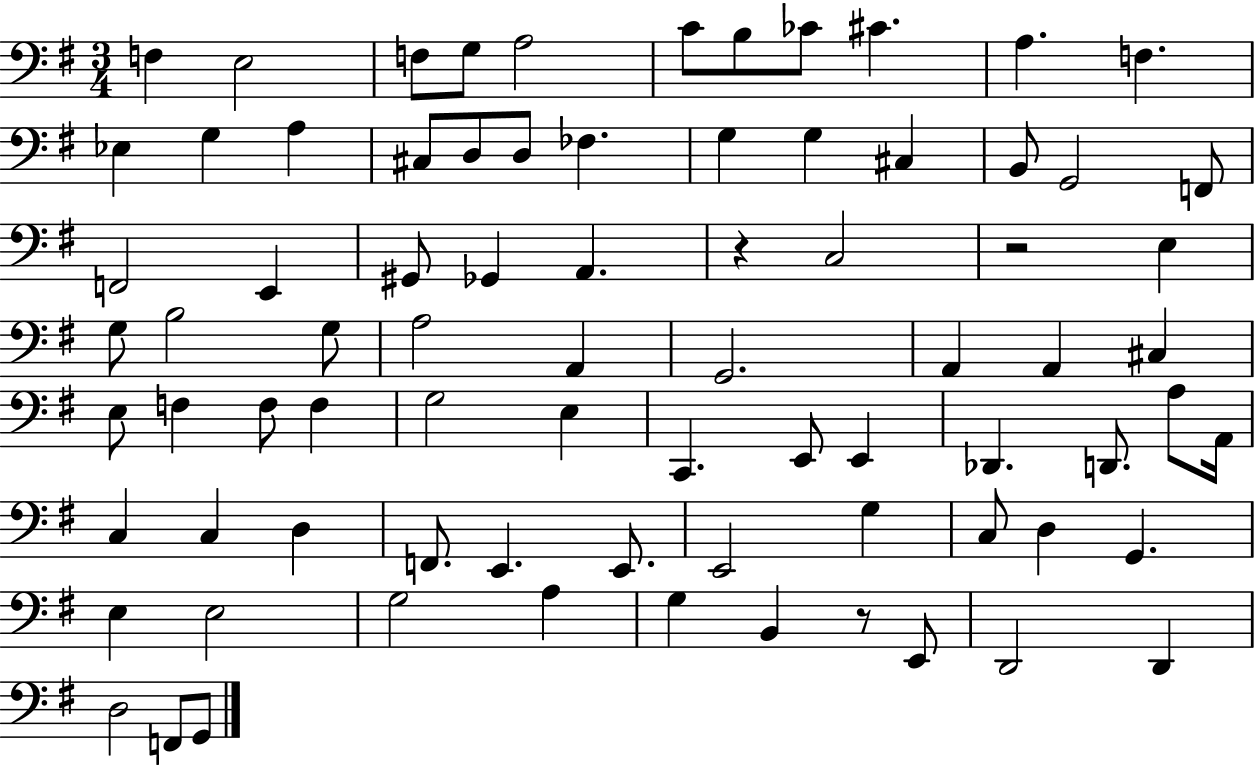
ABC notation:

X:1
T:
M:3/4
L:1/8
K:G clef=bass
=F,2 E,4 | =F, G, A,4 | C B, _C ^C3 | A,3 =F,3 |
_E,2 G,2 A,2 | ^C, D, D, _F,3 | G,2 G,2 ^C,2 | B,, G,,4 =F,, |
=F,,4 E,,2 | ^G,, _G,,2 A,,3 | z2 C,4 | z4 E,2 |
G, B,4 G, | A,4 A,,2 | G,,6 | A,,2 A,,2 ^C,2 |
E, =F,2 =F, =F,2 | G,4 E,2 | C,,3 E,, E,,2 | _D,,3 =D,,3/2 A, A,,/2 |
C,2 C,2 D,2 | =F,,3/2 E,,3 E,,3/2 | E,,4 G,2 | C, D,2 G,,3 |
E,2 E,4 | G,4 A,2 | G,2 B,,2 z E,, | D,,4 D,,2 |
D,4 =F,, G,, |]